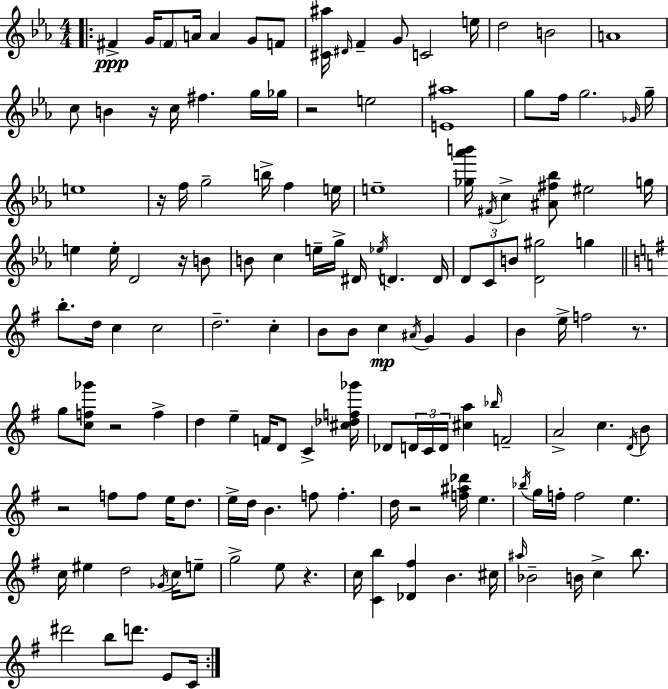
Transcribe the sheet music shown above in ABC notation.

X:1
T:
M:4/4
L:1/8
K:Cm
|: !ppp!!accent!^F2 G/2 ^F =A/2 =A2 G =F | [^C^a]/2 {^D/2} !tenuto!F2 G =C4 =e/2 | d4 =B4 | =A8 |
c =B2 z/2 c/2 ^f3 g/2 _g/2 | z4 =e4 | [=E^a]8 | g f/2 g6 {_G/2} !tenuto!=g/2 |
=e8 | z/2 f/2 !tenuto!g4 !accent!=b/2 f2 =e/2 | !tenuto!=e8 | [_ga'=b']/2 {/^F/2} !accent!c2 [^A^f_b] ^e4 =g/2 |
=e2 .=e/2 D4 z/2 =B | =B c2 !tenuto!=e/2 !accent!g/2 ^D/2 {/_e/2} =D3 =D/2 | (3D C =B [D^g]4 =g2 ||
K:Em
.b3/2 d/2 c2 c4 | !tenuto!d6 .c2 | B B !mp!c2 {/^A/2} G2 G2 | B2 !accent!e/2 =f4 z3/2 |
g [c=f_g'] z4 !accent!=f2 | d2 !tenuto!e2 =F/2 D !accent!C2 [^c_d=f_g']/2 | _D (3=D/2 C/2 =D/2 [^ca]2 {_b/2} !tenuto!=F4 | !accent!A4 c3 {/D/2} B |
z4 =f =f e/2 d3/2 | !accent!e/2 d/2 B3 =f .=f3 | d/2 z4 [=f^a_d']/2 e3 | {/_b/2} g/2 .=f/2 =f4 e3 |
c/2 ^e2 d4 {/_G/2} c/2 !tenuto!=e | !accent!g4 e z3 | c/2 [Cb]2 [_Df]2 B3 ^c/2 | {^a/2} !tenuto!_B4 =B/2 !accent!c2 =b3/2 |
^d'4 b =d'3/2 E C/2 :|